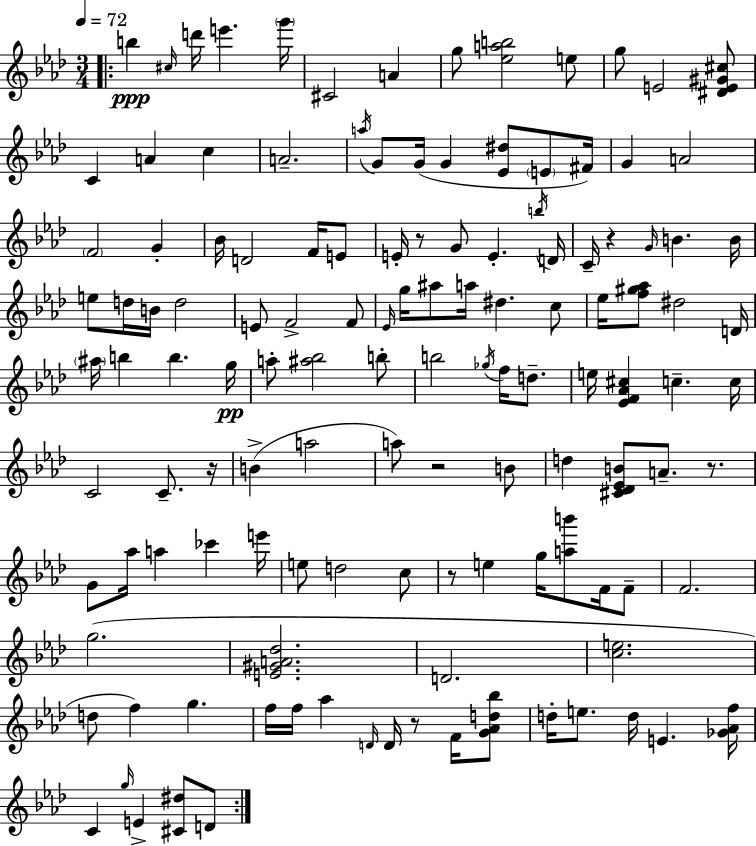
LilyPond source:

{
  \clef treble
  \numericTimeSignature
  \time 3/4
  \key aes \major
  \tempo 4 = 72
  \repeat volta 2 { \bar ".|:" b''4\ppp \grace { cis''16 } d'''16 e'''4. \parenthesize g'''16 | cis'2 a'4 | g''8 <ees'' a'' b''>2 e''8 | g''8 e'2 <dis' e' gis' cis''>8 | \break c'4 a'4 c''4 | a'2.-- | \acciaccatura { a''16 } g'8 g'16( g'4 <ees' dis''>8 \parenthesize e'8 fis'16) | g'4 a'2 | \break \parenthesize f'2 g'4-. | bes'16 d'2 f'16 e'8 | e'16-. r8 g'8 e'4.-. \acciaccatura { b''16 } d'16 | c'16-- r4 \grace { g'16 } b'4. b'16 | \break e''8 d''16 b'16 d''2 | e'8 f'2-> f'8 | \grace { ees'16 } g''16 ais''8 a''16 dis''4. c''8 | ees''16 <f'' gis'' aes''>8 dis''2 d'16 | \break \parenthesize ais''16 b''4 b''4. g''16\pp | a''8-. <ais'' bes''>2 b''8-. | b''2 \acciaccatura { ges''16 } f''16 d''8.-- | e''16 <ees' f' aes' cis''>4 c''4.-- c''16 | \break c'2 c'8.-- r16 | b'4->( a''2 | a''8) r2 b'8 | d''4 <cis' des' ees' b'>8 a'8.-- r8. | \break g'8 aes''16 a''4 ces'''4 e'''16 | e''8 d''2 c''8 | r8 e''4 g''16 <a'' b'''>8 f'16 f'8-- | f'2. | \break g''2.( | <e' gis' a' des''>2. | d'2. | <c'' e''>2. | \break d''8 f''4) g''4. | f''16 f''16 aes''4 \grace { d'16 } d'16 r8 f'16 <g' aes' d'' bes''>8 | d''16-. e''8. d''16 e'4. <ges' aes' f''>16 | c'4 \grace { g''16 } e'4-> <cis' dis''>8 d'8 | \break }
}